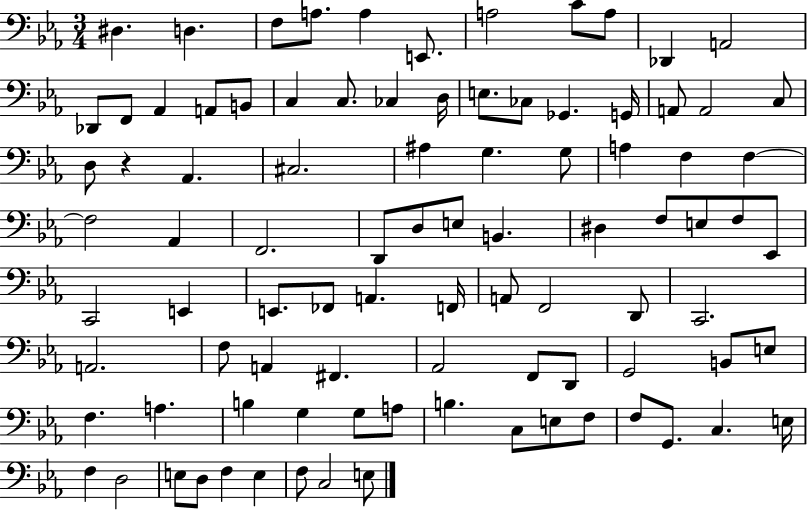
D#3/q. D3/q. F3/e A3/e. A3/q E2/e. A3/h C4/e A3/e Db2/q A2/h Db2/e F2/e Ab2/q A2/e B2/e C3/q C3/e. Cb3/q D3/s E3/e. Cb3/e Gb2/q. G2/s A2/e A2/h C3/e D3/e R/q Ab2/q. C#3/h. A#3/q G3/q. G3/e A3/q F3/q F3/q F3/h Ab2/q F2/h. D2/e D3/e E3/e B2/q. D#3/q F3/e E3/e F3/e Eb2/e C2/h E2/q E2/e. Fb2/e A2/q. F2/s A2/e F2/h D2/e C2/h. A2/h. F3/e A2/q F#2/q. Ab2/h F2/e D2/e G2/h B2/e E3/e F3/q. A3/q. B3/q G3/q G3/e A3/e B3/q. C3/e E3/e F3/e F3/e G2/e. C3/q. E3/s F3/q D3/h E3/e D3/e F3/q E3/q F3/e C3/h E3/e